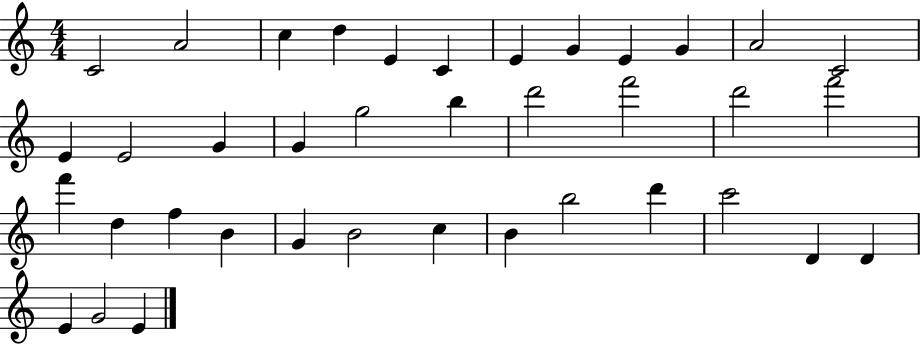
{
  \clef treble
  \numericTimeSignature
  \time 4/4
  \key c \major
  c'2 a'2 | c''4 d''4 e'4 c'4 | e'4 g'4 e'4 g'4 | a'2 c'2 | \break e'4 e'2 g'4 | g'4 g''2 b''4 | d'''2 f'''2 | d'''2 f'''2 | \break f'''4 d''4 f''4 b'4 | g'4 b'2 c''4 | b'4 b''2 d'''4 | c'''2 d'4 d'4 | \break e'4 g'2 e'4 | \bar "|."
}